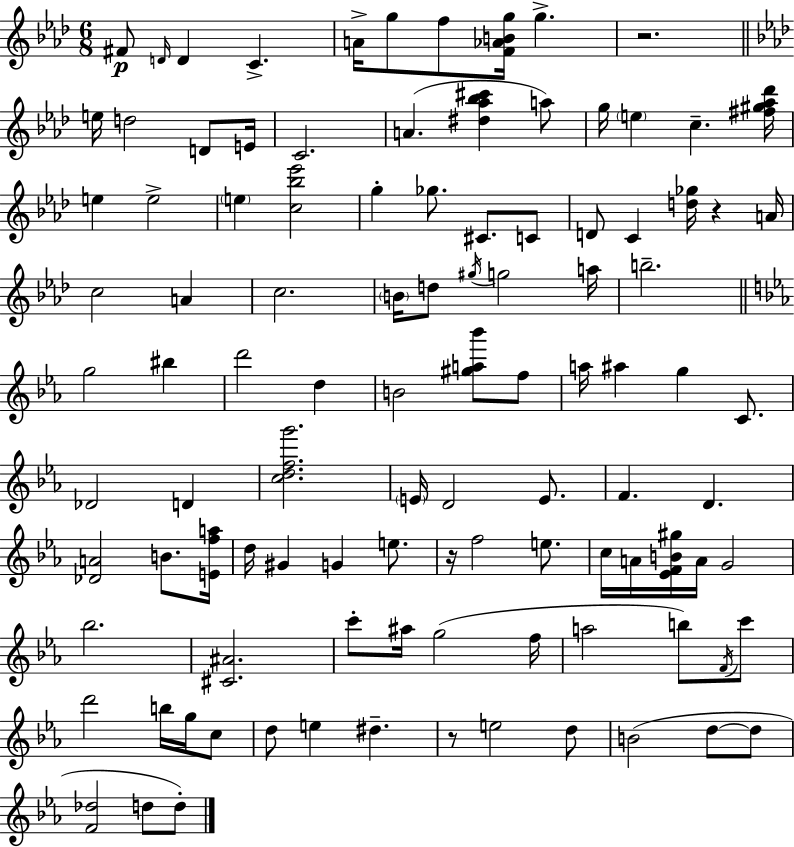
X:1
T:
M:6/8
L:1/8
K:Ab
!p!^F {=D/2} =D2 !accent!C3 | !accent!=A/2 g f [F_A=Bg]/2 !accent!g3 | z6 ||
K:Ab
=e/2 =d4 =D =E/2 | C6 | (=A3 [^d_ab^c']2 =a) | g/2 =e2 !tenuto!c3 [^f^gad']/2 |
=e2 !accent!=e4 | =e2 [cb_e']4 | .g2 _g3/2 ^C3/2 =C | =D C2 [=d_g]/2 z2 =A/2 |
c4 =A2 | c6 | =B/2 =d {/^g/2} =g4 =a/2 | !tenuto!=b6 ||
K:Cm
g4 ^b2 | d'4 d2 | =B4 [^g=a_b'] f | =a/2 ^a2 g2 C3/2 |
_D4 =D2 | [cdfg']6 | =E/2 D4 =E3/2 | F3 D3 |
[_D=A]4 =B3/2 [=Ef=a]/2 | d/2 ^G2 =G2 =e3/2 | z/2 f4 =e3/2 | c/2 =A/2 [EF=B^g]/2 =A/2 =G4 |
b6 | [^C^A]6 | .c' ^a/2 (g4 f/2 | =a4 =b) {/F/2} c' |
d'4 =b/2 g/2 c | d =e2 !tenuto!^d3 | z =e4 d | (=B4 d- d |
[F_d]4 =d .=d) |]